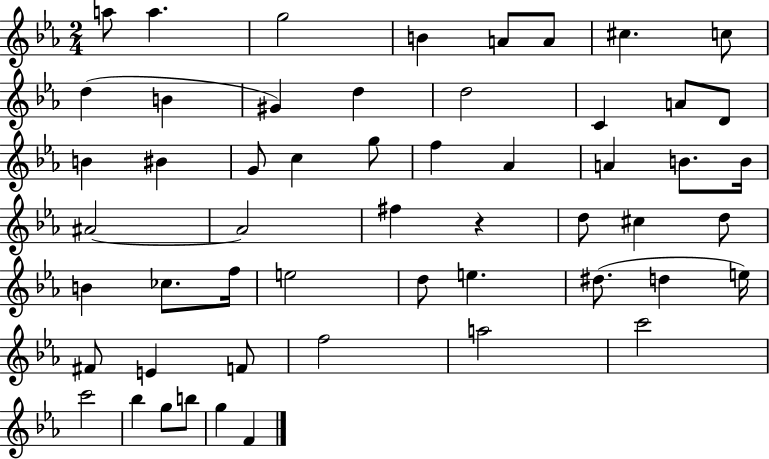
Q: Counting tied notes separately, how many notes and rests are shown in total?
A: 54